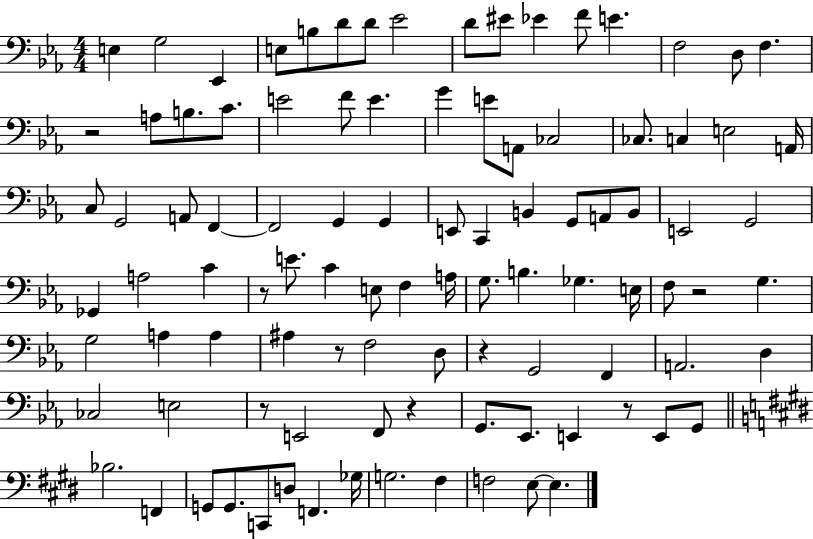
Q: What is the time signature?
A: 4/4